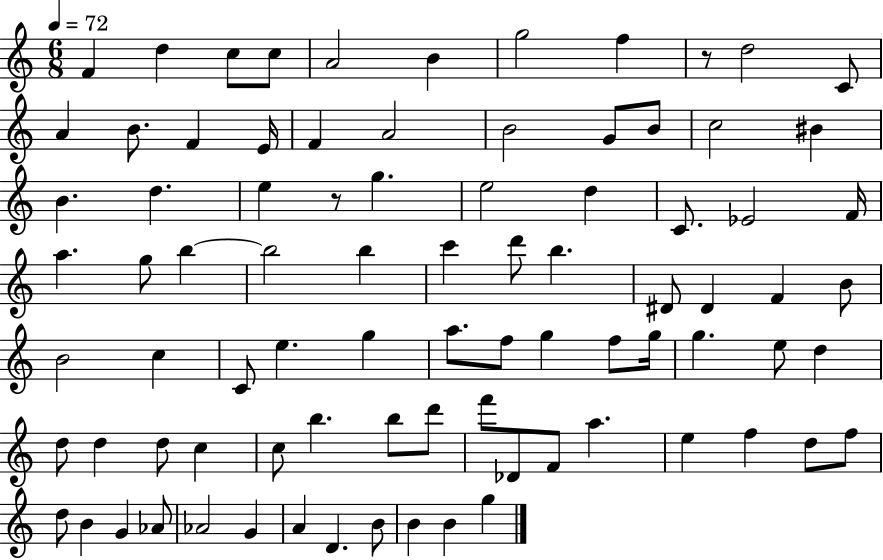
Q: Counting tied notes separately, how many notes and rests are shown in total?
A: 85